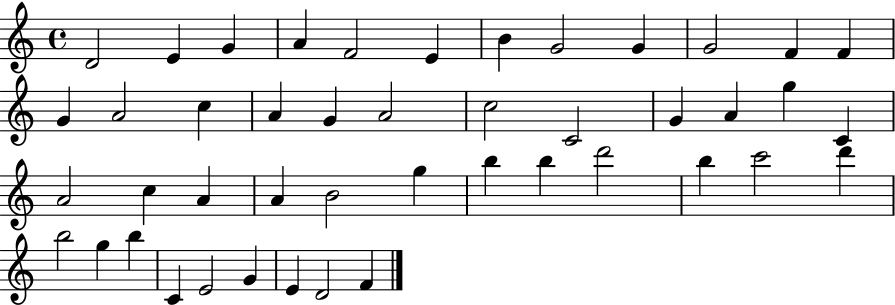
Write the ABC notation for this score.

X:1
T:
M:C
L:1/8
K:C
D4 E2 G2 | A2 F4 E2 | B2 G4 G2 | G4 F2 F2 |
G2 A4 c2 | A2 G2 A4 | c4 C4 | G2 A2 g2 C2 |
A4 c2 A2 | A2 B4 g2 | b2 b2 d'4 | b2 c'4 d'2 |
b4 g2 b2 | C2 E4 G2 | E2 D4 F2 |]